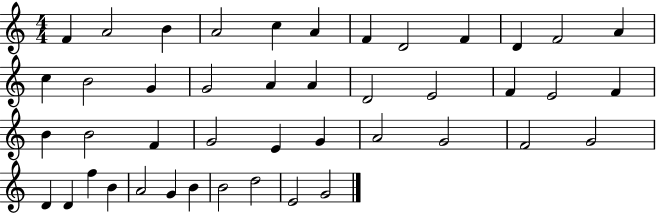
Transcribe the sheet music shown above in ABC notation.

X:1
T:
M:4/4
L:1/8
K:C
F2 A4 B2 | A4 c2 A2 | F2 D4 F2 | D2 F4 A2 |
c2 B4 G2 | G4 A2 A2 | D4 E4 | F2 E4 F2 |
B2 B4 F2 | G4 E2 G2 | A4 G4 | F4 G4 |
D2 D2 f2 B2 | A4 G2 B2 | B4 d4 | E4 G4 |]